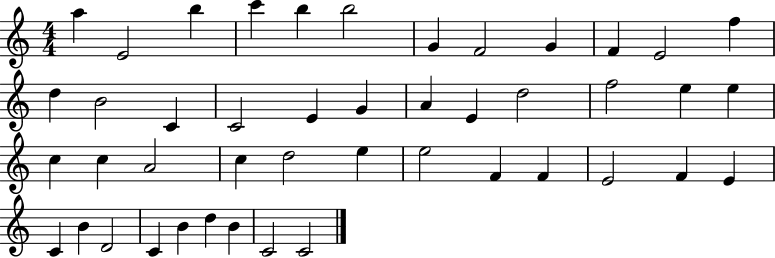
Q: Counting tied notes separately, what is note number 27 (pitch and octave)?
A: A4